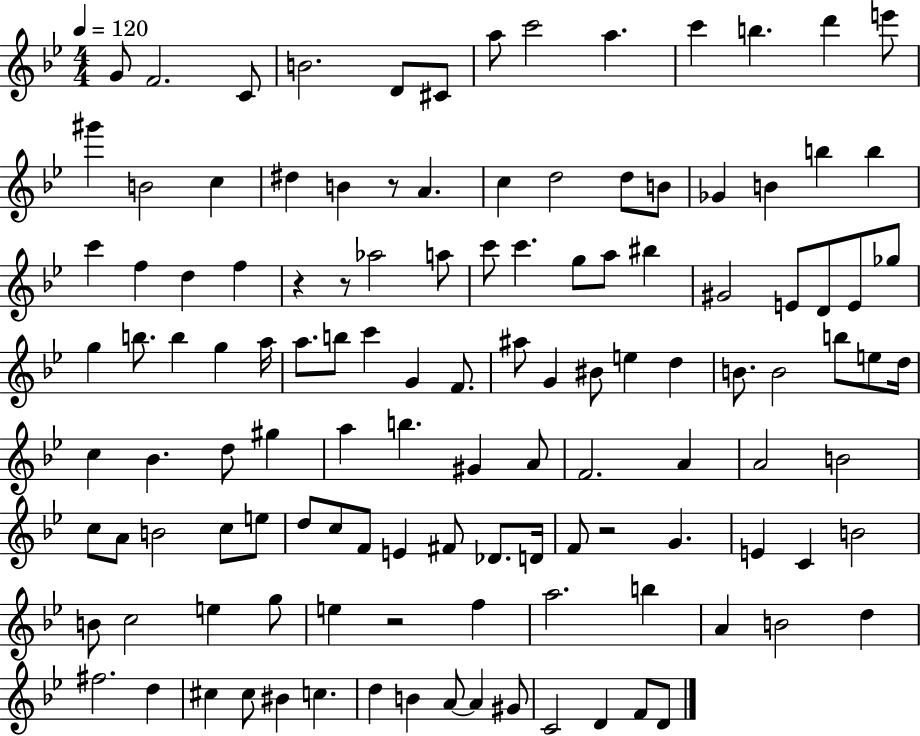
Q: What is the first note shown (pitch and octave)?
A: G4